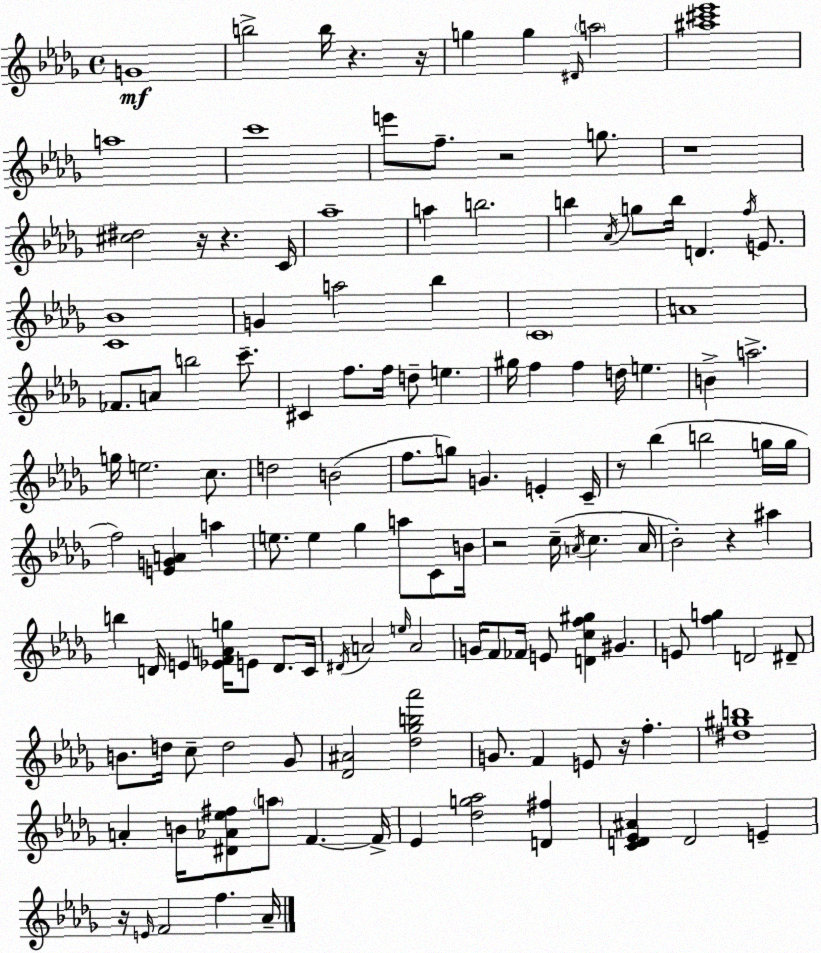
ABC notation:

X:1
T:
M:C
L:1/8
K:Bbm
!mf!=G8 | !accent!=b4 =b/2 z3 z/2 | =g2 =g2 {^D/2} =a4 | [^a^c'e']8 |
=a8 | c'8 | =e' !tenuto!f3/2 z4 =g3/2 | z8 |
[^c^d]4 z/2 z3 =C/2 | !tenuto!a8 | =a2 =b6 | =b2 {/A/2} =g =b/2 =D3 {/f/2} =E3/2 |
[CB]8 | =G2 =a4 b2 | C8 | =A8 |
_F3/2 =A =b4 !tenuto!c'3/2 | ^C2 f3/2 f/2 !tenuto!=d =e3 | ^g/2 f2 f2 =d/2 =e3 | !accent!=B2 !accent!=a6 |
=g/2 =e6 c3/2 | =d4 (=B4 | f3/2 =g) =G3 .=E2 !tenuto!C/2 | z (b2 =b4 =g/2 =g/2 |
f4) [=E=G=A]2 =a2 | =e3/2 =e2 g2 =a C =B/2 | z4 (!tenuto!c/2 {/=A/2} c3 =A/2 | .B4) z2 ^a2 |
=b2 =D/2 =E2 [_EF=A=g]/2 =E =D3/2 C/2 | {/^D/2} =A4 {=e/2} =A4 | =G/2 F _F/2 =E [=Dc=f^g]2 ^G3 | =E [f=g]2 =D4 !tenuto!^D |
=B3/2 =d/2 !tenuto!c =d4 G | [D^A]4 [dg=b_a']4 | =G3/2 F2 =E z/2 .f3 | [^d^g=b]8 |
.=A2 =B/2 [^D_Ae^f] =a =F3- !accent!=F/2 | E2 [d=ga]4 [=D^f]2 | [C=DE^A]2 =D4 !tenuto!=E2 | z/2 {=E/2} F4 f3 !tenuto!A/2 |]